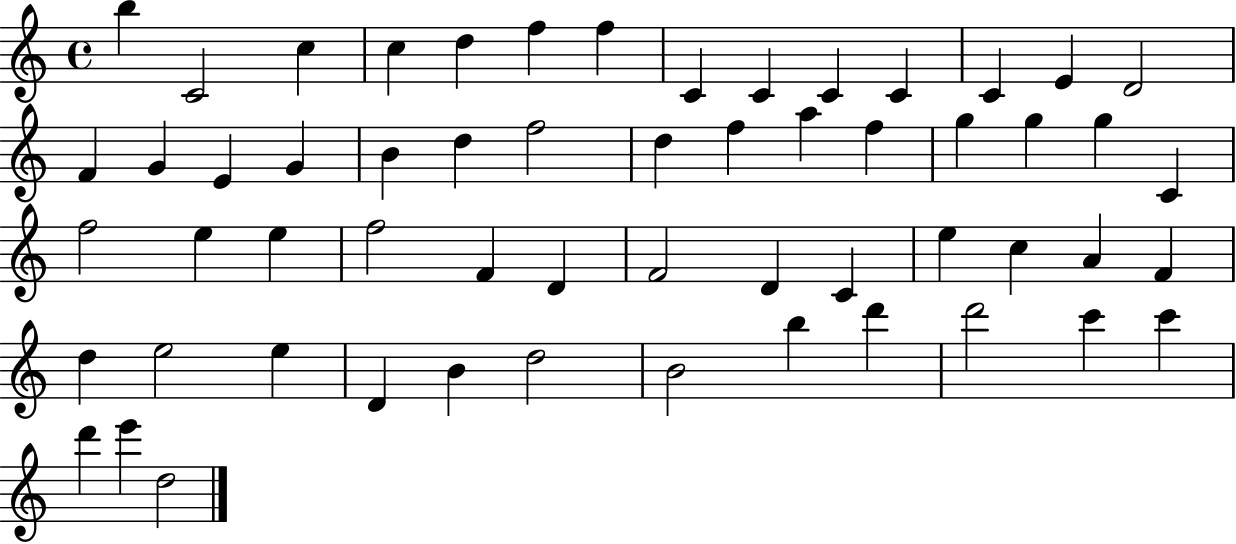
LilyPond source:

{
  \clef treble
  \time 4/4
  \defaultTimeSignature
  \key c \major
  b''4 c'2 c''4 | c''4 d''4 f''4 f''4 | c'4 c'4 c'4 c'4 | c'4 e'4 d'2 | \break f'4 g'4 e'4 g'4 | b'4 d''4 f''2 | d''4 f''4 a''4 f''4 | g''4 g''4 g''4 c'4 | \break f''2 e''4 e''4 | f''2 f'4 d'4 | f'2 d'4 c'4 | e''4 c''4 a'4 f'4 | \break d''4 e''2 e''4 | d'4 b'4 d''2 | b'2 b''4 d'''4 | d'''2 c'''4 c'''4 | \break d'''4 e'''4 d''2 | \bar "|."
}